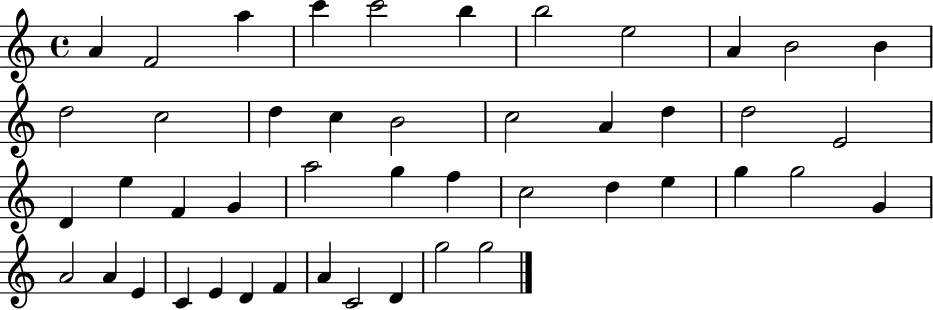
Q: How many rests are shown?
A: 0